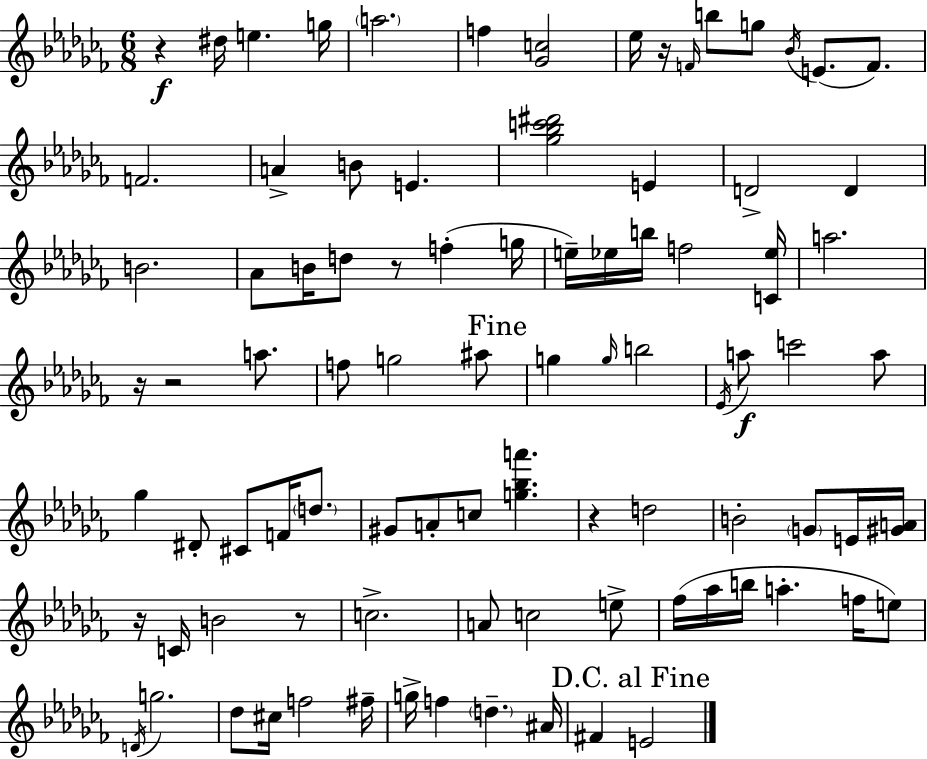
{
  \clef treble
  \numericTimeSignature
  \time 6/8
  \key aes \minor
  r4\f dis''16 e''4. g''16 | \parenthesize a''2. | f''4 <ges' c''>2 | ees''16 r16 \grace { f'16 } b''8 g''8 \acciaccatura { bes'16 }( e'8. f'8.) | \break f'2. | a'4-> b'8 e'4. | <ges'' bes'' c''' dis'''>2 e'4 | d'2-> d'4 | \break b'2. | aes'8 b'16 d''8 r8 f''4-.( g''16 | e''16--) ees''16 b''16 f''2 <c' ees''>16 | a''2. | \break r16 r2 a''8. | f''8 g''2 ais''8 | \once \override Score.RehearsalMark.break-visibility = #begin-of-line-invisible \once \override Score.RehearsalMark.self-alignment-X = #RIGHT \mark "Fine" g''4 \grace { g''16 } b''2 | \acciaccatura { ees'16 }\f a''8 c'''2 a''8 | \break ges''4 dis'8-. cis'8 f'16 \parenthesize d''8. | gis'8 a'8-. c''8 <g'' bes'' a'''>4. | r4 d''2 | b'2-. \parenthesize g'8 e'16 <gis' a'>16 | \break r16 c'16 b'2 r8 | c''2.-> | a'8 c''2 e''8-> | fes''16( aes''16 b''16 a''4.-. f''16 e''8) | \break \acciaccatura { d'16 } g''2. | des''8 cis''16 f''2 fis''16-- | g''16-> f''4 \parenthesize d''4.-- ais'16 | fis'4 e'2 | \break \once \override Score.RehearsalMark.break-visibility = #begin-of-line-invisible \once \override Score.RehearsalMark.self-alignment-X = #RIGHT \mark "D.C. al Fine" \bar "|."
}